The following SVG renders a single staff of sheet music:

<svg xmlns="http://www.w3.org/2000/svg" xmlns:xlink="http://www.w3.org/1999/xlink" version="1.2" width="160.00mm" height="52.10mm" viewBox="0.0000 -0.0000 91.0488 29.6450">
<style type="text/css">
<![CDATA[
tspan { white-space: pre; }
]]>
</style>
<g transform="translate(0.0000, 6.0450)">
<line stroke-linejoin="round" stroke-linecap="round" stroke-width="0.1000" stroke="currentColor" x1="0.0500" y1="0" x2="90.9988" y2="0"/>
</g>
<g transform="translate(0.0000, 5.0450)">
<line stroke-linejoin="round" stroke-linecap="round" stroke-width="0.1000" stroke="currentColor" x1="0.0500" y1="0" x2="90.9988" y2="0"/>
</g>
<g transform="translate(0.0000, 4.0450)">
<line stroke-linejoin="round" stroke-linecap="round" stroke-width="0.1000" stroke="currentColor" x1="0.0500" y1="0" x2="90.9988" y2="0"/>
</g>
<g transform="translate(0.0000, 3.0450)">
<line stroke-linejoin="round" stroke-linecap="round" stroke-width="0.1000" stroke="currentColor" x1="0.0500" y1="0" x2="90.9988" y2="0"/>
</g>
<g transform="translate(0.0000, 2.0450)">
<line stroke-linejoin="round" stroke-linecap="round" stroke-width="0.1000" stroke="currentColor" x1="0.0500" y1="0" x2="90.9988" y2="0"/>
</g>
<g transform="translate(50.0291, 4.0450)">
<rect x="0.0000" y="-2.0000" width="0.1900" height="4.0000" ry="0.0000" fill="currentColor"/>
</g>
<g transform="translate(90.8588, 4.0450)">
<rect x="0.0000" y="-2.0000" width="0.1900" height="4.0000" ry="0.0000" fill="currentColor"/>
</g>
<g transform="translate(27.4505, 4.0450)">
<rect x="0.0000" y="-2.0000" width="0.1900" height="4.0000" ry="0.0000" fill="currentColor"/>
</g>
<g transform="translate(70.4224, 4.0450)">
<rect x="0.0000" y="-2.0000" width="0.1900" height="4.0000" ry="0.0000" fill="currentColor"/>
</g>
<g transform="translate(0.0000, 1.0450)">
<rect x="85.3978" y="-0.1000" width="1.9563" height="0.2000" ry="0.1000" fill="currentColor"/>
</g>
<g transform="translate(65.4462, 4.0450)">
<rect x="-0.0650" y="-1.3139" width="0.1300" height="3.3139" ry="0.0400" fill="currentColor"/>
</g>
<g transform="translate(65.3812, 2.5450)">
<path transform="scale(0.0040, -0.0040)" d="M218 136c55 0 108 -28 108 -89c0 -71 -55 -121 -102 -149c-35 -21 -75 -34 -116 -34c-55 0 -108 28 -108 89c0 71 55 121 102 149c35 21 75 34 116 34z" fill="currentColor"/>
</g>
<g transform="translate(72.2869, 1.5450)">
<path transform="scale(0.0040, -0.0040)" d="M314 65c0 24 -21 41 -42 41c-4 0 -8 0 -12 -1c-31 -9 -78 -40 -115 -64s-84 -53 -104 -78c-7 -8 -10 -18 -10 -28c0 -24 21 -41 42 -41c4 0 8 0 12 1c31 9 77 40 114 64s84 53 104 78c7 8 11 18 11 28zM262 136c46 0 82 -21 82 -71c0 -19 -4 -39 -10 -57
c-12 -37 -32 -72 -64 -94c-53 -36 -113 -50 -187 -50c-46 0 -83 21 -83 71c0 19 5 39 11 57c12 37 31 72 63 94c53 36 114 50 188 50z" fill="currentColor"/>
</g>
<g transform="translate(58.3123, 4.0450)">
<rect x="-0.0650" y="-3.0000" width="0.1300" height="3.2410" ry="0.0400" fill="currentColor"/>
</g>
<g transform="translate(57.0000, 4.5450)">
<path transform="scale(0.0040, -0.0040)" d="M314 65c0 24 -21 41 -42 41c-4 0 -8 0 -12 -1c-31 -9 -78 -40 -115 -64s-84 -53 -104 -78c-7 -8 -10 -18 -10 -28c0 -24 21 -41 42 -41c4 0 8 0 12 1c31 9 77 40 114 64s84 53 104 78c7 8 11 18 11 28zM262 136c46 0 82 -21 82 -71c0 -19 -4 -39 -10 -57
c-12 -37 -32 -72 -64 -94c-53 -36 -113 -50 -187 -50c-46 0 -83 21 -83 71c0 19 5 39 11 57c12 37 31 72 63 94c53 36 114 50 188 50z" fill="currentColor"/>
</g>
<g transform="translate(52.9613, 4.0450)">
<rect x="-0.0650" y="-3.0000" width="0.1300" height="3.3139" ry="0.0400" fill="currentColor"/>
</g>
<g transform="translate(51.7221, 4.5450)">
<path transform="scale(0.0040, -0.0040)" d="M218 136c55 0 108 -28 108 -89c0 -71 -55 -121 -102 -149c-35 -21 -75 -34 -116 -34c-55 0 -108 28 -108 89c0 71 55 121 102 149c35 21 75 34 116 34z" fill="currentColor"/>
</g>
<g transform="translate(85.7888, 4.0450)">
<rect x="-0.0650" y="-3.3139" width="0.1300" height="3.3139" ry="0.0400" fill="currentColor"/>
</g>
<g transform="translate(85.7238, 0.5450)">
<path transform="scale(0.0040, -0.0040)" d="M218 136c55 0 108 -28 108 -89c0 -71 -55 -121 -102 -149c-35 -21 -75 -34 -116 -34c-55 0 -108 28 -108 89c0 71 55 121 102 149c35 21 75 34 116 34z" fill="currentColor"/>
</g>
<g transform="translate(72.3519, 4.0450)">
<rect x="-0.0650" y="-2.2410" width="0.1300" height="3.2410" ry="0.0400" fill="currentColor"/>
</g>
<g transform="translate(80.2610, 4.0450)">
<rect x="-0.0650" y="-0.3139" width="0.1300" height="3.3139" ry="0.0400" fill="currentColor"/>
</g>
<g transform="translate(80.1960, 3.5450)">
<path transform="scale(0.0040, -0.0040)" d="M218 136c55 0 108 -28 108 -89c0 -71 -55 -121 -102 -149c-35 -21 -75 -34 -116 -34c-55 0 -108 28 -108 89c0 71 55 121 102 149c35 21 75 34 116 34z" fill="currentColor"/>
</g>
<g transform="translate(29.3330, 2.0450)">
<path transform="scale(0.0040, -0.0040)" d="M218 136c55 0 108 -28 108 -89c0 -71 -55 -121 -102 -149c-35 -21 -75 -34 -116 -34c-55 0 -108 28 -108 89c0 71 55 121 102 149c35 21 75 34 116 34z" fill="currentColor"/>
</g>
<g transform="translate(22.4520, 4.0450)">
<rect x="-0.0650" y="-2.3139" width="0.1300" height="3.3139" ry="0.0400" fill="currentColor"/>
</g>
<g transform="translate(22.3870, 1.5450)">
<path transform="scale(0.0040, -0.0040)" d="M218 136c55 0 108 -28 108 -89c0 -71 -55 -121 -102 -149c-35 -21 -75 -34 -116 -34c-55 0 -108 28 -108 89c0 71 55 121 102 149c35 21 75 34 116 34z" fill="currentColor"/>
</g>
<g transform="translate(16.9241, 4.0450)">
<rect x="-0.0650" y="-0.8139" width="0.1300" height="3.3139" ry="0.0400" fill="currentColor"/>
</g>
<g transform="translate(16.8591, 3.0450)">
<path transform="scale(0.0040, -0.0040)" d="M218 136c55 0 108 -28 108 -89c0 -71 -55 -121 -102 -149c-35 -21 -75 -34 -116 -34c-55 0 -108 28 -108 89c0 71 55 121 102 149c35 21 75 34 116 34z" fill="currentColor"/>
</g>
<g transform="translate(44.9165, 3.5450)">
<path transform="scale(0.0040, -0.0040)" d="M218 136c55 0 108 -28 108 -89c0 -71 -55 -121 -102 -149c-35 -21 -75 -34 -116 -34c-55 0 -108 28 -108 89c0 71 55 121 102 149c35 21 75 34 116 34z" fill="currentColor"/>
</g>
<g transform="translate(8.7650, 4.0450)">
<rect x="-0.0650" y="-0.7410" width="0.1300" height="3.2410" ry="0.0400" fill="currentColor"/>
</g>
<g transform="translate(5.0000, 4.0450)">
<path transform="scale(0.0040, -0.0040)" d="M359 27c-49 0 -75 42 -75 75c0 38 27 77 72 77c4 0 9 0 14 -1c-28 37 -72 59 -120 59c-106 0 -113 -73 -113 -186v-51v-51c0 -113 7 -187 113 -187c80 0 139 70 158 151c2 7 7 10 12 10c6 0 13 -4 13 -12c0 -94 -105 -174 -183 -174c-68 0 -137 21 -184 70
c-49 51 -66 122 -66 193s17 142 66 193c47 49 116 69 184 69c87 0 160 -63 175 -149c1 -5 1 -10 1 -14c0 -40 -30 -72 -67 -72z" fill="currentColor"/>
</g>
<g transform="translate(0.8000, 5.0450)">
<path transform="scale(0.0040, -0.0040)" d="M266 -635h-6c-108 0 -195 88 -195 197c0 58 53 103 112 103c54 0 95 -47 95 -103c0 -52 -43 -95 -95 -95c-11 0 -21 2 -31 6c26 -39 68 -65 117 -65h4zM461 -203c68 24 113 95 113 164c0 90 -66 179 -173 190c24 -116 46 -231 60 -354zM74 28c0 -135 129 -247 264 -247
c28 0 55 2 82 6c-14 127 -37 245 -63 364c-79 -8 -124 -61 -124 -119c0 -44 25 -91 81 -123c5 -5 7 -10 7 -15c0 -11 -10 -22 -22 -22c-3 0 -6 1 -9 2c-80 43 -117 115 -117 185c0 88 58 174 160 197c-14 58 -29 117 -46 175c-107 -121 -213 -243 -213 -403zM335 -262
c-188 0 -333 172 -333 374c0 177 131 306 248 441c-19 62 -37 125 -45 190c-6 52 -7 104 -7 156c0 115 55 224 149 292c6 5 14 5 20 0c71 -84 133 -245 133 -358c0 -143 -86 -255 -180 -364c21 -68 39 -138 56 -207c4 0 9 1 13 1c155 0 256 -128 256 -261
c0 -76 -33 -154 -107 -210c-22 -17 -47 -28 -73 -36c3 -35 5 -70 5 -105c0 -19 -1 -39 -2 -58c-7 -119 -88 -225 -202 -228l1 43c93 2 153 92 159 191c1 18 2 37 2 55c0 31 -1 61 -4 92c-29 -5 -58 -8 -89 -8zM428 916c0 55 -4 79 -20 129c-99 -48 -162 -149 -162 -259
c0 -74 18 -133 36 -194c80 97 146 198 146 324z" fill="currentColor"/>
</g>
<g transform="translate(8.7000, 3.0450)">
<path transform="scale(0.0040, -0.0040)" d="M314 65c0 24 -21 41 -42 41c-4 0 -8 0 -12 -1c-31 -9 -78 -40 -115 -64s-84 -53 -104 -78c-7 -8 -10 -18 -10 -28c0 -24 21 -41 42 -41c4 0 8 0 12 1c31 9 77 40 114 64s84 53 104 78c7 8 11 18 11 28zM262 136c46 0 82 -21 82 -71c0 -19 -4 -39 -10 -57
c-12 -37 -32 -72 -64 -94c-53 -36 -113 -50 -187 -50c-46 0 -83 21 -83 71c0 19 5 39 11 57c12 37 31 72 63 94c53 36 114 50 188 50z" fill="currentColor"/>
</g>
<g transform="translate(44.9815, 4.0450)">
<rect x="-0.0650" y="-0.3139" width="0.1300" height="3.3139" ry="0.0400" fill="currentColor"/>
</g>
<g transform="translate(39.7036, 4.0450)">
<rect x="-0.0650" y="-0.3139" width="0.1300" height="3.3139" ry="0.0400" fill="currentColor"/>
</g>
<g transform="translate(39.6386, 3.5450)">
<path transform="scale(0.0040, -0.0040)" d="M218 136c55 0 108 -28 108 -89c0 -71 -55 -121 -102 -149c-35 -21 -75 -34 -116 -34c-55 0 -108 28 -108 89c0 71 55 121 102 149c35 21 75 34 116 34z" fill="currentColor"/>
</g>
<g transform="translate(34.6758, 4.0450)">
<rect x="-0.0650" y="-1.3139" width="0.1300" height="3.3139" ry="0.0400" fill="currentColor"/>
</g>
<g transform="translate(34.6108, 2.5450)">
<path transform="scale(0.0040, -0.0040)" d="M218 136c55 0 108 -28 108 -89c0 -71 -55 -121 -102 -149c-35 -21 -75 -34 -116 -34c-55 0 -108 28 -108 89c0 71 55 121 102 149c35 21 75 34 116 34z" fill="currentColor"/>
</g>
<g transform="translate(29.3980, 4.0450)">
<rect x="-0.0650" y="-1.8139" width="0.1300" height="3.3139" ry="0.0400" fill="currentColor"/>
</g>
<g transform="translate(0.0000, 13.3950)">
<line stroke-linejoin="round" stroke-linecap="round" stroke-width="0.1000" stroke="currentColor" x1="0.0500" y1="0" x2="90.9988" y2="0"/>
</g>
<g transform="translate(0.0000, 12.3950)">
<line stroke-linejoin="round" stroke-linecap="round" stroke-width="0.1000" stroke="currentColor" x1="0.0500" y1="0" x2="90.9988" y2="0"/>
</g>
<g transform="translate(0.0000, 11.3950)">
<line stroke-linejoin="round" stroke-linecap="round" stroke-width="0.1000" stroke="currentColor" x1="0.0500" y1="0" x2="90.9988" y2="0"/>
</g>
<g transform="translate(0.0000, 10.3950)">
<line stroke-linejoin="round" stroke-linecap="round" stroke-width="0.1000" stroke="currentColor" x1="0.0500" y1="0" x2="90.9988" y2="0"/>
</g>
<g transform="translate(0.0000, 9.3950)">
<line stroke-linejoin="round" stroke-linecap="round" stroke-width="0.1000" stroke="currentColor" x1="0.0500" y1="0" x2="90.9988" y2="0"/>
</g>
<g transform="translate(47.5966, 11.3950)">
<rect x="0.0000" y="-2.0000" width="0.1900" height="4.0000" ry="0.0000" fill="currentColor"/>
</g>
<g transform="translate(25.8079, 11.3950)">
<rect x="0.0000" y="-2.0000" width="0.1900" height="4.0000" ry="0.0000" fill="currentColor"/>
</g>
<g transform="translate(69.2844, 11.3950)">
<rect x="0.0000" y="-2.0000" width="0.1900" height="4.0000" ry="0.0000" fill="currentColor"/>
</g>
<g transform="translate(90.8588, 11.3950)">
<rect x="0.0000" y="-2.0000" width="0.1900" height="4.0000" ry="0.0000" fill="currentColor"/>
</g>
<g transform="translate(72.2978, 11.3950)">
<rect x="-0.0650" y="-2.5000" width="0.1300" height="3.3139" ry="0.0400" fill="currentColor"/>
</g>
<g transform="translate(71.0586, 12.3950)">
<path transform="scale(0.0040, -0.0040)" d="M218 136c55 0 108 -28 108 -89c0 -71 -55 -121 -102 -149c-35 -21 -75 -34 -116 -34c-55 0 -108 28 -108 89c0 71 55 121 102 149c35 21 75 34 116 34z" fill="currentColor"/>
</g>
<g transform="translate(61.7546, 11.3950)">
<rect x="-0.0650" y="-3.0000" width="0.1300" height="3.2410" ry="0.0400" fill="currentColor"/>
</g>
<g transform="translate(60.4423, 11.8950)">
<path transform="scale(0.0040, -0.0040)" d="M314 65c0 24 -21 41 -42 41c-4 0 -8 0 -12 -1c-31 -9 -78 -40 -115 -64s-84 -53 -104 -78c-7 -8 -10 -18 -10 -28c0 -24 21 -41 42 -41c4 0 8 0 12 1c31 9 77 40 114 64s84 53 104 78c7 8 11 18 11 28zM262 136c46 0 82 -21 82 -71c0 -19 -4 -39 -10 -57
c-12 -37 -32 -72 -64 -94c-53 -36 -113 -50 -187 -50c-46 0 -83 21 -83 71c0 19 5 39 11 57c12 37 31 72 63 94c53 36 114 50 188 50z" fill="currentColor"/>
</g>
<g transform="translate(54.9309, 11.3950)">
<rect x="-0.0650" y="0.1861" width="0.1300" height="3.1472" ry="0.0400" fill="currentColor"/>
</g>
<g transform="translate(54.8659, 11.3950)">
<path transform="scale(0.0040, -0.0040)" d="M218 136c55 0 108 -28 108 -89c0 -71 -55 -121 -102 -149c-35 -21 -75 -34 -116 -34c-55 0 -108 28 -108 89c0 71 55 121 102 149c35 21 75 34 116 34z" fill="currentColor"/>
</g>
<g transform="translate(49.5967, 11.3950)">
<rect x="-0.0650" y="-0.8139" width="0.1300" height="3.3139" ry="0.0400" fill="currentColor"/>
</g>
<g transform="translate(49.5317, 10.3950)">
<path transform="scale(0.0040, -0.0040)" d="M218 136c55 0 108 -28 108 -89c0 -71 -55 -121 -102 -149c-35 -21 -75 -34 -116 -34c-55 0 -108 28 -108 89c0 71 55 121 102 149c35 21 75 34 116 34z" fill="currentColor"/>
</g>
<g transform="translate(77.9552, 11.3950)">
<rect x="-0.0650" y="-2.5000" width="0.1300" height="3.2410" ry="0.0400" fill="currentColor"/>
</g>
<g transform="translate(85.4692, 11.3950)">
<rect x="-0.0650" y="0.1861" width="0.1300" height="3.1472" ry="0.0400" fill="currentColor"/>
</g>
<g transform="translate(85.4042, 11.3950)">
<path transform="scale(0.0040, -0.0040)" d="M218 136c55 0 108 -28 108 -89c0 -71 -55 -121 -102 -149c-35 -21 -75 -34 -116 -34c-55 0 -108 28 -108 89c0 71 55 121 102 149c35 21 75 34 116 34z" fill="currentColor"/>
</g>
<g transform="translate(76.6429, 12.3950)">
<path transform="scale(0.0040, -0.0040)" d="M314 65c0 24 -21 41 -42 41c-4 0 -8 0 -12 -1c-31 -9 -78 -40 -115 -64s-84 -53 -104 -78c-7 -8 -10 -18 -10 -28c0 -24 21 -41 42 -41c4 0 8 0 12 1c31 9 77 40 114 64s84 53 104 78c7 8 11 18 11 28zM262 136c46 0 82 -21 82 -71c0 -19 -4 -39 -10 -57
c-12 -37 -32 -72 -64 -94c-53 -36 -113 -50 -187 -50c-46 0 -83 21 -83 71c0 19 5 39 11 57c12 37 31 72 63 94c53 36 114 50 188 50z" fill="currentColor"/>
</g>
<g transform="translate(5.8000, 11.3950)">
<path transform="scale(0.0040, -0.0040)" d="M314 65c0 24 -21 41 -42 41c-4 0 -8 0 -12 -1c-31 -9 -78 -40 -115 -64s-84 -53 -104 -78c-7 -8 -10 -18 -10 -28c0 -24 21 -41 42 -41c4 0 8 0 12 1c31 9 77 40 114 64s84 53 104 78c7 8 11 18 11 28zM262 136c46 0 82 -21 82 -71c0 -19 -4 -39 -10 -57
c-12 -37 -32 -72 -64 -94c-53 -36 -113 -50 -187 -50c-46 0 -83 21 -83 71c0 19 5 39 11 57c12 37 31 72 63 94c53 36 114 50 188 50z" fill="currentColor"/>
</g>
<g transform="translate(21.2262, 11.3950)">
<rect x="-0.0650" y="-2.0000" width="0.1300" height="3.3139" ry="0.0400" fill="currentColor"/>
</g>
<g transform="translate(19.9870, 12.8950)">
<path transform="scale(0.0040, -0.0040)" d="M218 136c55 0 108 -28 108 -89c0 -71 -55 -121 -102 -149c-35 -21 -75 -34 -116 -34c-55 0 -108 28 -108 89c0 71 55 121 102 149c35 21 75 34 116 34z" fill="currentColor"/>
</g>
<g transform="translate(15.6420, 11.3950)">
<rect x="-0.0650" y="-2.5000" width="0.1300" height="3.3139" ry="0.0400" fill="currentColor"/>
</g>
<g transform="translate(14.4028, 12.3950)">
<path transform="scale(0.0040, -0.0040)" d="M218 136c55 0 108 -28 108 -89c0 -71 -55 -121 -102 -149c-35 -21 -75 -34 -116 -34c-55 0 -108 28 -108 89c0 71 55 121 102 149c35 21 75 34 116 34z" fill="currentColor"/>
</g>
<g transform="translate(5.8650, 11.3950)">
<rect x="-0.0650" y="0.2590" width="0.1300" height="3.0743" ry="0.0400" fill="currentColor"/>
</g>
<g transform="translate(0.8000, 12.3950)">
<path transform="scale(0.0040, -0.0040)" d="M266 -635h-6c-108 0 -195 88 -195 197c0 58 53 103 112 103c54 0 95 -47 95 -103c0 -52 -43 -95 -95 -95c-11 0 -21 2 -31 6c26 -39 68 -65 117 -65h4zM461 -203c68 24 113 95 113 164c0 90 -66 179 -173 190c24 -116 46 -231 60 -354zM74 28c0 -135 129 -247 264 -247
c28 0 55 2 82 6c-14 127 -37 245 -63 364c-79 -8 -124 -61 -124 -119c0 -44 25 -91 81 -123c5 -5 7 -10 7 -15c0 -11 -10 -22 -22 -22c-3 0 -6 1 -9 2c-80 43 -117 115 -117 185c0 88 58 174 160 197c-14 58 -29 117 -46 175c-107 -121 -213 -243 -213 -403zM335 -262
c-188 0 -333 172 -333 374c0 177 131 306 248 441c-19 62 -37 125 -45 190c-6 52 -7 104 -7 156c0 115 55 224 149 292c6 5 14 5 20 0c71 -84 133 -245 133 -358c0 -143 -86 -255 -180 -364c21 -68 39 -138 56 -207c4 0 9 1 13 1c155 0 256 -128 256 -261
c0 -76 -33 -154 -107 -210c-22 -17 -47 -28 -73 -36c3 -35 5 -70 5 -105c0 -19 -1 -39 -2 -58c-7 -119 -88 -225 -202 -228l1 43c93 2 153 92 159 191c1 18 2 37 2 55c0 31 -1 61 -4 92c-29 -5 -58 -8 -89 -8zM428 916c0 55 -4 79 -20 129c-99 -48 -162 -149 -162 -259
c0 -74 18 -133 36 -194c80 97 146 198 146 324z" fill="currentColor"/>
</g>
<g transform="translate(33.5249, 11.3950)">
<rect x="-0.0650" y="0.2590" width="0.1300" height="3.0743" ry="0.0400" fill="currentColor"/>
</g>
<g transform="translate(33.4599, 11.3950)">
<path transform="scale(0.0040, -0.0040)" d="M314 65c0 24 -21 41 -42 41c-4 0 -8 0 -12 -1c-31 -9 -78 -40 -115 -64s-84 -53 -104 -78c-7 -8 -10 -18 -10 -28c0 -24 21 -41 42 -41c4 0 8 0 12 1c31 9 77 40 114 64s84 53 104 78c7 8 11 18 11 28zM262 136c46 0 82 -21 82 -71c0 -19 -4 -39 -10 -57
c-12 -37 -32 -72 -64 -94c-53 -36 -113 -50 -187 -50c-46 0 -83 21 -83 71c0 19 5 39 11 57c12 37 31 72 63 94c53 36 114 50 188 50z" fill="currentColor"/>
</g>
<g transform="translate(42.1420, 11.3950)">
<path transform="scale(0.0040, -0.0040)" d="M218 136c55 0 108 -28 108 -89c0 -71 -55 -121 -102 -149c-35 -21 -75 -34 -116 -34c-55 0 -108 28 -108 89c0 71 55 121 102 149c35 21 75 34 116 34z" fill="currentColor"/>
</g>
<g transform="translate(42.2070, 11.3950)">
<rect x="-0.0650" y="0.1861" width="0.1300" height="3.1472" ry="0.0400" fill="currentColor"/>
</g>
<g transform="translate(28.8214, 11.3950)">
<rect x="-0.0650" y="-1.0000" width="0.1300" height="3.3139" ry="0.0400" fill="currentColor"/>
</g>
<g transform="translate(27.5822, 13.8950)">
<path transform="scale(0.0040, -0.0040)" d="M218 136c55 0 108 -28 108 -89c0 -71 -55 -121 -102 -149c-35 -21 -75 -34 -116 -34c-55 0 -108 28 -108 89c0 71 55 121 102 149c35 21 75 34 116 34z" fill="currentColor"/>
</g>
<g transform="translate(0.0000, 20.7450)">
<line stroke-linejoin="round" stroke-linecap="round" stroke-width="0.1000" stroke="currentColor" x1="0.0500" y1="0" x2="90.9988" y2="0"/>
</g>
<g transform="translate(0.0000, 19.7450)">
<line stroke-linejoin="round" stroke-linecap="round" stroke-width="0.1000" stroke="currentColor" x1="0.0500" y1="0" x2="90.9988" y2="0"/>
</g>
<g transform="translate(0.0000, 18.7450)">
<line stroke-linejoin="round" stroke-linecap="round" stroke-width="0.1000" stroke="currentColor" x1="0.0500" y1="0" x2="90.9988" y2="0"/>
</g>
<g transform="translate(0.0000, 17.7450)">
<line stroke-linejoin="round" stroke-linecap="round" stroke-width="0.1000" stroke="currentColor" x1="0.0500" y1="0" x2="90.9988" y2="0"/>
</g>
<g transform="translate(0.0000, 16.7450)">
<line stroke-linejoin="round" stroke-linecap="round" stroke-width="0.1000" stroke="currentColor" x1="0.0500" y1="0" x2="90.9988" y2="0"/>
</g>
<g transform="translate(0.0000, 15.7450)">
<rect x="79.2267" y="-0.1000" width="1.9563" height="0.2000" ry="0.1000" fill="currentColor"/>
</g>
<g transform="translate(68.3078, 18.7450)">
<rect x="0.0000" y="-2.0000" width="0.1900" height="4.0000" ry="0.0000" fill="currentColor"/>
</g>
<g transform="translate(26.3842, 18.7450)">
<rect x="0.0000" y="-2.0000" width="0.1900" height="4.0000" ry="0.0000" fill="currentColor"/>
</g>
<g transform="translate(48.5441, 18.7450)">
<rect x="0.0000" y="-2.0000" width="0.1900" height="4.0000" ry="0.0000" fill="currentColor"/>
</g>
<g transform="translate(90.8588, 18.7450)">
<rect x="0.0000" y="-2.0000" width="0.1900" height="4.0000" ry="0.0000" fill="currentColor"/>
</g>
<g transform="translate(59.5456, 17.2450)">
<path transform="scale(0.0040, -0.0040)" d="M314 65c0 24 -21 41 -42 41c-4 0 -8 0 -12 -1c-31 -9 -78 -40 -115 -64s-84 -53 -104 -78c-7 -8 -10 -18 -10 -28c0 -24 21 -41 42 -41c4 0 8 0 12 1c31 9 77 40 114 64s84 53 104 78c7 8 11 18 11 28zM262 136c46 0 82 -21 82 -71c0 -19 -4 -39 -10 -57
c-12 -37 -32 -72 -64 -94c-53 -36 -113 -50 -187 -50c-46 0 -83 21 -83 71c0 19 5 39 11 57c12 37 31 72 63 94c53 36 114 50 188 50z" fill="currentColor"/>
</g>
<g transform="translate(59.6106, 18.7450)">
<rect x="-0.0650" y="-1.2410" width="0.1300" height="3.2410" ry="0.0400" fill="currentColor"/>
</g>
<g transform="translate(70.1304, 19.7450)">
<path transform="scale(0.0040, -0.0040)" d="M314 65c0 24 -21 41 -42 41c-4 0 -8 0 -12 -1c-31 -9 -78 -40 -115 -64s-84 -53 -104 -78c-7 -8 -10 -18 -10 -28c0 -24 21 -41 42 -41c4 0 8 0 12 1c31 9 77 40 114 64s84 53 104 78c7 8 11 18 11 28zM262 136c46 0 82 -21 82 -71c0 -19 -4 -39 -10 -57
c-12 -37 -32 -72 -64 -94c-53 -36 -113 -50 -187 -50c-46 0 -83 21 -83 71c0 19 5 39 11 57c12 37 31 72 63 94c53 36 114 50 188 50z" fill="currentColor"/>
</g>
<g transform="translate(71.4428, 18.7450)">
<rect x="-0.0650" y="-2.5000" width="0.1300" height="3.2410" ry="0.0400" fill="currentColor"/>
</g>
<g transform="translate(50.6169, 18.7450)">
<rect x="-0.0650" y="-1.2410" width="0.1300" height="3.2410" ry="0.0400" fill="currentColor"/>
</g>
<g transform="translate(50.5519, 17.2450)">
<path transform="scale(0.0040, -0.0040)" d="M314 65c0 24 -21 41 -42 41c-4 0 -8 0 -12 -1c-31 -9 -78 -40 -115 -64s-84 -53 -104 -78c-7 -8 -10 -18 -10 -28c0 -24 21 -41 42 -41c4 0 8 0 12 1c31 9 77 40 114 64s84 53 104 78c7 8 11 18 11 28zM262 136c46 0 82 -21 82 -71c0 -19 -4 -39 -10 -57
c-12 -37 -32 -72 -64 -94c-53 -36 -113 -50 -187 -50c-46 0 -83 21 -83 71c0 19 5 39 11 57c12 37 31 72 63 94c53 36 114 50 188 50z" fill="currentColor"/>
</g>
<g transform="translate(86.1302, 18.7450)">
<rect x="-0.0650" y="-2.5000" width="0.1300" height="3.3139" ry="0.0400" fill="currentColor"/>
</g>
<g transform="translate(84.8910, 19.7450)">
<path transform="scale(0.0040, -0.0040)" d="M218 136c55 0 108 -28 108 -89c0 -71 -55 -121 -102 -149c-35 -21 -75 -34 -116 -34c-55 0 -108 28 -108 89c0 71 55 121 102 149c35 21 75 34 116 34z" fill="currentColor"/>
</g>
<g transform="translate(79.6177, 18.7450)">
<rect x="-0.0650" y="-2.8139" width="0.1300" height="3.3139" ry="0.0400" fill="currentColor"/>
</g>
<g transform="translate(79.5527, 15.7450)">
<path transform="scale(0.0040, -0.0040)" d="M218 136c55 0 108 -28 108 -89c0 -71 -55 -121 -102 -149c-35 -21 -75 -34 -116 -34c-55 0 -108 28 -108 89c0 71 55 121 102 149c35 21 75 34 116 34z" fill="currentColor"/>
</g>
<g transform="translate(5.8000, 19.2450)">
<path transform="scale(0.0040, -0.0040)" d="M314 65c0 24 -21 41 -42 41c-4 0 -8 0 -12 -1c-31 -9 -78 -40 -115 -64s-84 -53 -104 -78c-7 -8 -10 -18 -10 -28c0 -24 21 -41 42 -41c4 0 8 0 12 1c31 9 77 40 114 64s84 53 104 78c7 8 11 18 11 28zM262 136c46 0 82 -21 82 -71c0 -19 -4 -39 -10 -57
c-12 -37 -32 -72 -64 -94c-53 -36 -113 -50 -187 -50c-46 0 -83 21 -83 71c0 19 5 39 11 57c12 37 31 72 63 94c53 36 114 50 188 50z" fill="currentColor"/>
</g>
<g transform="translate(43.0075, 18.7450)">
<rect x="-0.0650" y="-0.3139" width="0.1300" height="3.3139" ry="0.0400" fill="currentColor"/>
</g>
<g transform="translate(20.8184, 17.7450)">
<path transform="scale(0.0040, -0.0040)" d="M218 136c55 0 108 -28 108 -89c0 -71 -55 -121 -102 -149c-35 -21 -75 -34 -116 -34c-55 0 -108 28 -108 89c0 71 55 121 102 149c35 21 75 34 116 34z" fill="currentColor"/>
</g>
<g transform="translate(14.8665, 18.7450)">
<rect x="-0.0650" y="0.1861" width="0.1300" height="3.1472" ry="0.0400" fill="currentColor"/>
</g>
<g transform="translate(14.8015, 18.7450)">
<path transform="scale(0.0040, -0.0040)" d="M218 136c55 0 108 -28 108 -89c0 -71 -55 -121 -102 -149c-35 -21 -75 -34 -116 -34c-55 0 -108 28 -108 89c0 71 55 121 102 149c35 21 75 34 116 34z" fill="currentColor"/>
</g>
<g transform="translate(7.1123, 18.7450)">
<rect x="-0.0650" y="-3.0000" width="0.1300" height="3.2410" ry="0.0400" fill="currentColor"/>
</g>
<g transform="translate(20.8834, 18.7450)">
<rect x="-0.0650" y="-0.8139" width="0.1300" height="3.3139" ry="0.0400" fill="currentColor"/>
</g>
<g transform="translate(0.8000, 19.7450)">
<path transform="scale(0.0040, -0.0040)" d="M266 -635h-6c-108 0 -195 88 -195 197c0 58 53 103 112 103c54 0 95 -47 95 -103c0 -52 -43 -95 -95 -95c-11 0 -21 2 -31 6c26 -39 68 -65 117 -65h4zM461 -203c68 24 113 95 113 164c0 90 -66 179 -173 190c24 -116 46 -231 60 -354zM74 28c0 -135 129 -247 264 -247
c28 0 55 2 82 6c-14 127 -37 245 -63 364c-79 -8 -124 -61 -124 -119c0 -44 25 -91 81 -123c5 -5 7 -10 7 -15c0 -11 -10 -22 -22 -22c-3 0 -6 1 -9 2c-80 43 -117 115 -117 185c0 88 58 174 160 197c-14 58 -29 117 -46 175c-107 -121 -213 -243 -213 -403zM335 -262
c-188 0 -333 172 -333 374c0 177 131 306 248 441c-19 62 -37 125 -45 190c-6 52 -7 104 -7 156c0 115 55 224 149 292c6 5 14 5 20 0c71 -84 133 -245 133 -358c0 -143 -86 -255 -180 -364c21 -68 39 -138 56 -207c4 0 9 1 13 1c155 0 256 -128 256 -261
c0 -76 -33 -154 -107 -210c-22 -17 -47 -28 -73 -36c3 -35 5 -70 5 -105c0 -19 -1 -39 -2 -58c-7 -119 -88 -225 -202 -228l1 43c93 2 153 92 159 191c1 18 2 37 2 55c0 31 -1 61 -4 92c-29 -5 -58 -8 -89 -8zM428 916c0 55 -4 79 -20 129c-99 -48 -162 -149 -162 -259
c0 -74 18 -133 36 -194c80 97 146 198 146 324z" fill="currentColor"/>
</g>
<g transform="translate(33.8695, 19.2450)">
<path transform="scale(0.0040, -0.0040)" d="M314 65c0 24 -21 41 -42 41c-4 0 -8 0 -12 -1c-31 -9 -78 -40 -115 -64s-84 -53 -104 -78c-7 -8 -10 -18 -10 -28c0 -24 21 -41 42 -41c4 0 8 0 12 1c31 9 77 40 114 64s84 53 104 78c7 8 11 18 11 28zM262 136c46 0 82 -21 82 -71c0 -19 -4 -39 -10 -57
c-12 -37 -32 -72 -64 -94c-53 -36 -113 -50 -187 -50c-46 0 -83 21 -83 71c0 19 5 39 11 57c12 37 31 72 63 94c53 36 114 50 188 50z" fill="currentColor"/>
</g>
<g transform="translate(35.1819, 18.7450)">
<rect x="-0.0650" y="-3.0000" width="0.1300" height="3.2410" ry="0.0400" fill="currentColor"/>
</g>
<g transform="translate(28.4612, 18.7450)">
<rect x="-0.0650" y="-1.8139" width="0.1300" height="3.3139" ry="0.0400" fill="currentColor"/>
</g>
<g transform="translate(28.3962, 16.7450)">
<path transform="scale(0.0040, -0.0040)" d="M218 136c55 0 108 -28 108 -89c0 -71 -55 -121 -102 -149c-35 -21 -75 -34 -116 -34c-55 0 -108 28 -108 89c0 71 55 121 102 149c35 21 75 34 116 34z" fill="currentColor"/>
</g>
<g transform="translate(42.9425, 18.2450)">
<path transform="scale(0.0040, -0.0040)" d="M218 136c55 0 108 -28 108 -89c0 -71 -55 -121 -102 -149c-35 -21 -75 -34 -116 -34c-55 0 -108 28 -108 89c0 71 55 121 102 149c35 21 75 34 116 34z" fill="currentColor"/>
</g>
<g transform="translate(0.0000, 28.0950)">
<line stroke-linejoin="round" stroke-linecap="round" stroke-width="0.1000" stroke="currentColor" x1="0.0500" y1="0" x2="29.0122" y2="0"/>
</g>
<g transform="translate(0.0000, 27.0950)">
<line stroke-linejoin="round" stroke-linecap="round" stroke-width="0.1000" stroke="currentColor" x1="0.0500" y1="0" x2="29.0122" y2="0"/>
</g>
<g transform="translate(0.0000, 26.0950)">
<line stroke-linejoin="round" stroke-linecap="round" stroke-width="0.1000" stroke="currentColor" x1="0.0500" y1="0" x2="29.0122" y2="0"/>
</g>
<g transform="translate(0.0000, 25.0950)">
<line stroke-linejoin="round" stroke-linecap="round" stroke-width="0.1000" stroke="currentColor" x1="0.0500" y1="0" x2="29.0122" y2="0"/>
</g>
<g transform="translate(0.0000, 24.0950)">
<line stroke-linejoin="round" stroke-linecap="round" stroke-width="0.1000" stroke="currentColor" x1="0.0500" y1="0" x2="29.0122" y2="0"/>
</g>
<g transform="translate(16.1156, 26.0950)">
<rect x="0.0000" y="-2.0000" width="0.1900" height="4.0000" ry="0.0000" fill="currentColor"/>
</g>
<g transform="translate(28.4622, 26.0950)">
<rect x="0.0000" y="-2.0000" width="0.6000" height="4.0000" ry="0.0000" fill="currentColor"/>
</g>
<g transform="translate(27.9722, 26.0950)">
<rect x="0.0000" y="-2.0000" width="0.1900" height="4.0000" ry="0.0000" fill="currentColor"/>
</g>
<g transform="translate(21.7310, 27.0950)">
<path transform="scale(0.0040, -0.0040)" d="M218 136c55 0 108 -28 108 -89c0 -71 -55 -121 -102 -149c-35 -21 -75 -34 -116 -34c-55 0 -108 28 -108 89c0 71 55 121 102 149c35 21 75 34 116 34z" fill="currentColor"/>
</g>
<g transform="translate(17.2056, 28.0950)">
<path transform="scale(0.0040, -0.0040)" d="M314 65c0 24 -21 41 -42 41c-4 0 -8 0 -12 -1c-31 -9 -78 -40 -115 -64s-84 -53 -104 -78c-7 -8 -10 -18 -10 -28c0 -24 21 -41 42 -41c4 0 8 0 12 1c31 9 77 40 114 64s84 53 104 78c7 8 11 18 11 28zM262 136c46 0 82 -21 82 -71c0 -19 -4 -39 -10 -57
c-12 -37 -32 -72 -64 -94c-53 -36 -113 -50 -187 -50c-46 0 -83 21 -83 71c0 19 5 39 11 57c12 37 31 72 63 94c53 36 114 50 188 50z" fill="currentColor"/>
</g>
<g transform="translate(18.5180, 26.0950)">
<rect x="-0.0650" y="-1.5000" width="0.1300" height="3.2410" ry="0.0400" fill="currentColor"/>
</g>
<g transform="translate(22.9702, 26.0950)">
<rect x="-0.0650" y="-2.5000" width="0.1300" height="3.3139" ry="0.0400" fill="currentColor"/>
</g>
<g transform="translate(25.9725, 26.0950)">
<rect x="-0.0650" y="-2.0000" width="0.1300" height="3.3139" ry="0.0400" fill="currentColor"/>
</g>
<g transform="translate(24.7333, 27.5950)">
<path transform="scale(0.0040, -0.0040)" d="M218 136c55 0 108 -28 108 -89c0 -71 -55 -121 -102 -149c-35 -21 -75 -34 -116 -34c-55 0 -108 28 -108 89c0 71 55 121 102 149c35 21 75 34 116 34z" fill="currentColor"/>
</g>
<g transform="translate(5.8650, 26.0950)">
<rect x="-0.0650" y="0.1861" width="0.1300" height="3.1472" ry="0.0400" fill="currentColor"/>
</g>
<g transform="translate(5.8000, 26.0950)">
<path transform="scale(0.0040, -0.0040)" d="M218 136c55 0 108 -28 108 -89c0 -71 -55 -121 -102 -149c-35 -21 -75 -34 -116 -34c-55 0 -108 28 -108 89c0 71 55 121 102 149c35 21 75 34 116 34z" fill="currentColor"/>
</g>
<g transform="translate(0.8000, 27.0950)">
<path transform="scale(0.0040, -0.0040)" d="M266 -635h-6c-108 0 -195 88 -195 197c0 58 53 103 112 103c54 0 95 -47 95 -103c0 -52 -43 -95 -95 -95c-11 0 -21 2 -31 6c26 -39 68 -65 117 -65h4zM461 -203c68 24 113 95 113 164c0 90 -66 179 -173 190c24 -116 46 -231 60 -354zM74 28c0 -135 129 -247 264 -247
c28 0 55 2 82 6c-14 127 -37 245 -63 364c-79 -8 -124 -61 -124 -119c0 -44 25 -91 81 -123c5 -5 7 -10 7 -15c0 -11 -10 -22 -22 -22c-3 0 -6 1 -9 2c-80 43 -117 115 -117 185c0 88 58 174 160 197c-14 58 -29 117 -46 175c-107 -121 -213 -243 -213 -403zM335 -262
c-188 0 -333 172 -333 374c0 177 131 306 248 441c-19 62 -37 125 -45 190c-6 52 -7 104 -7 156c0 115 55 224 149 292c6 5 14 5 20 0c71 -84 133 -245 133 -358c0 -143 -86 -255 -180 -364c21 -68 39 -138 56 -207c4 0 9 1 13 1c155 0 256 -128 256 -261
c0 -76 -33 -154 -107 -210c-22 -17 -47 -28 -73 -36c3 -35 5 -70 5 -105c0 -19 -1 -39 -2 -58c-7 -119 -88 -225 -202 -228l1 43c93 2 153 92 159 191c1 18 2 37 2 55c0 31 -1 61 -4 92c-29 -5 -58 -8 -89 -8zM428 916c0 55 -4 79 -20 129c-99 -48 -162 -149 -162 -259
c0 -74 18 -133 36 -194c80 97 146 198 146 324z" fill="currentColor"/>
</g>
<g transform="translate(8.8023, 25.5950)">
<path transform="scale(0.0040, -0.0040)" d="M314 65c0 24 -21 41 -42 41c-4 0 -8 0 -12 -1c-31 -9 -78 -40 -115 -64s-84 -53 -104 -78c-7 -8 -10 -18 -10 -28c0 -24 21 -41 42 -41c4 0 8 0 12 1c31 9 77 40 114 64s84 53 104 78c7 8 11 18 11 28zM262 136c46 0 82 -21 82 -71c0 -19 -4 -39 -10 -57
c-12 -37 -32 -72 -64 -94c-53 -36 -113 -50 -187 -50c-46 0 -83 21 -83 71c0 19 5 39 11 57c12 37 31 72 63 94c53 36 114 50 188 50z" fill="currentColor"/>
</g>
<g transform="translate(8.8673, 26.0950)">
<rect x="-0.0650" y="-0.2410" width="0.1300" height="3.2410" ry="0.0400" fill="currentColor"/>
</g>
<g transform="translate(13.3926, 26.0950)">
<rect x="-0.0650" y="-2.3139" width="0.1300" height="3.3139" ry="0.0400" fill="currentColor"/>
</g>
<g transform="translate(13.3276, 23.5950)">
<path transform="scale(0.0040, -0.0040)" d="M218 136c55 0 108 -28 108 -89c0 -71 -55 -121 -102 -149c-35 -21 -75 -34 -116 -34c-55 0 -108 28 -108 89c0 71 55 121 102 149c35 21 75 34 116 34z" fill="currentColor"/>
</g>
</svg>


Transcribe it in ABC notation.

X:1
T:
M:C
L:1/8
K:C
d4 d2 g2 | f2 e2 c2 c2 | A2 A4 e2 | g4 c2 b2 |
B4 G2 F2 | D2 B4 B2 | d2 B2 A4 | G2 G4 B2 |
A4 B2 d2 | f2 A4 c2 | e4 e4 | G4 a2 G2 |
B2 c4 g2 | E4 G2 F2 |]